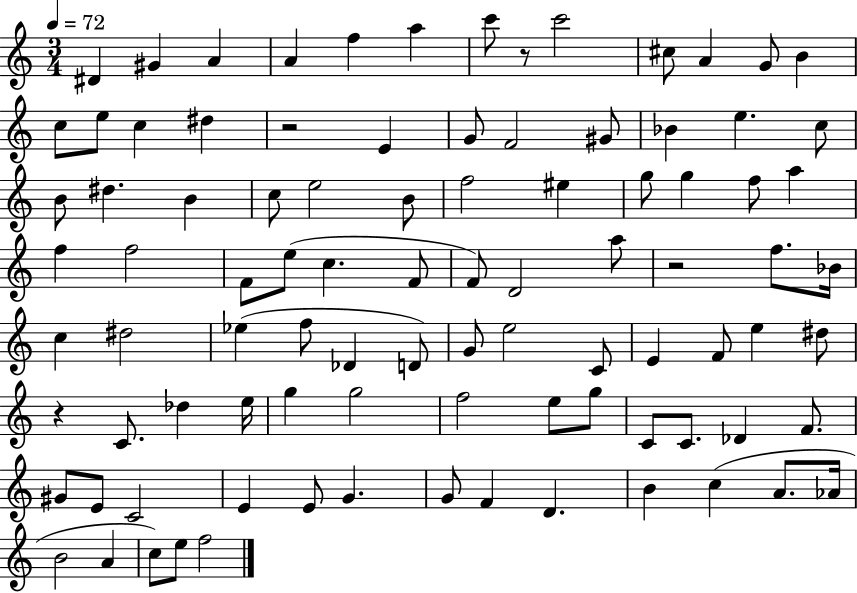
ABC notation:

X:1
T:
M:3/4
L:1/8
Q:1/4=72
K:C
^D2 ^G2 A2 | A2 f2 a2 | c' z c'4 | ^c A2 G B2 |
c e c2 ^d2 | z4 E2 | G F4 ^G | _B2 e3 c |
B ^d3 B2 | c e4 B | f4 ^e2 | g g2 f a2 |
f2 f4 | F (e c3 F | F) D4 a | z4 f3/2 _B/2 |
c2 ^d4 | (_e2 f _D2 =D) | G e4 C | E2 F e2 ^d |
z2 C3/2 _d2 e/2 | g2 g4 | f4 e g | C C3/2 _D2 F3/2 |
^G E C4 | E2 E G3 | G F2 D3 | B2 (c2 A3/2 _A/2 |
B4 A2 | c) e f4 |]